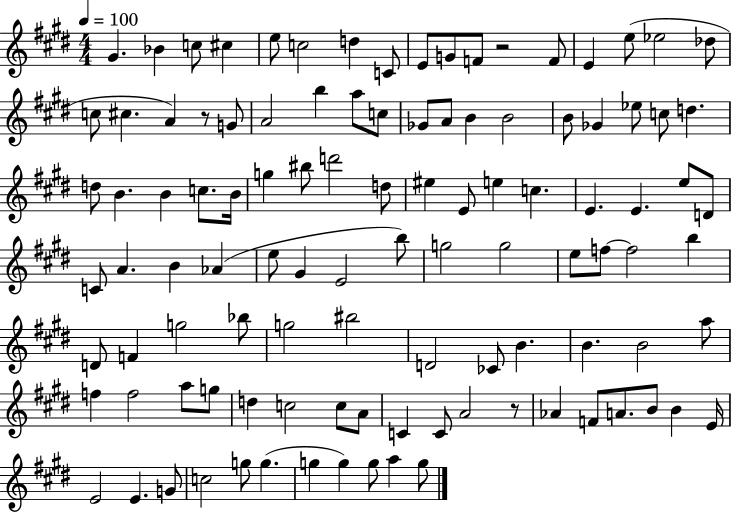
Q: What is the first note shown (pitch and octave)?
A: G#4